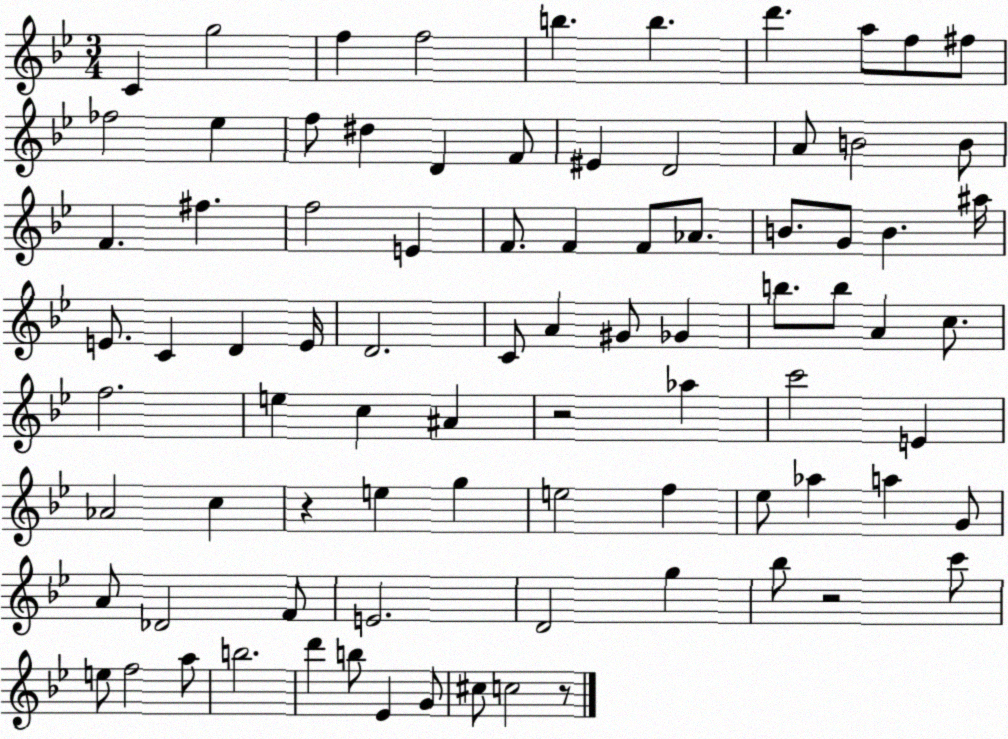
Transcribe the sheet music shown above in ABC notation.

X:1
T:
M:3/4
L:1/8
K:Bb
C2 g4 | f2 f4 | =b3 =b3 | d'3 a f ^f |
_f4 e2 | f ^d2 =D2 F | ^E2 D4 | A =B4 =B |
F3 ^f3 | f4 =E2 | F3/2 F2 F _A3/2 | =B3/2 G =B3 ^a/2 |
=E3/2 C2 D2 =E/2 | D6 | C A2 ^G _G2 | =b3/2 =b A2 c3/2 |
f6 | =e2 c2 ^A2 | z4 _a2 | c'4 =E2 |
_A4 c2 | z2 =e2 g2 | =e4 f2 | e _a2 =a2 G |
A _D4 F | =E6 | D4 g2 | b z4 c' |
=e f4 a | =b6 | d'2 =b E2 G | ^c =c4 z |]